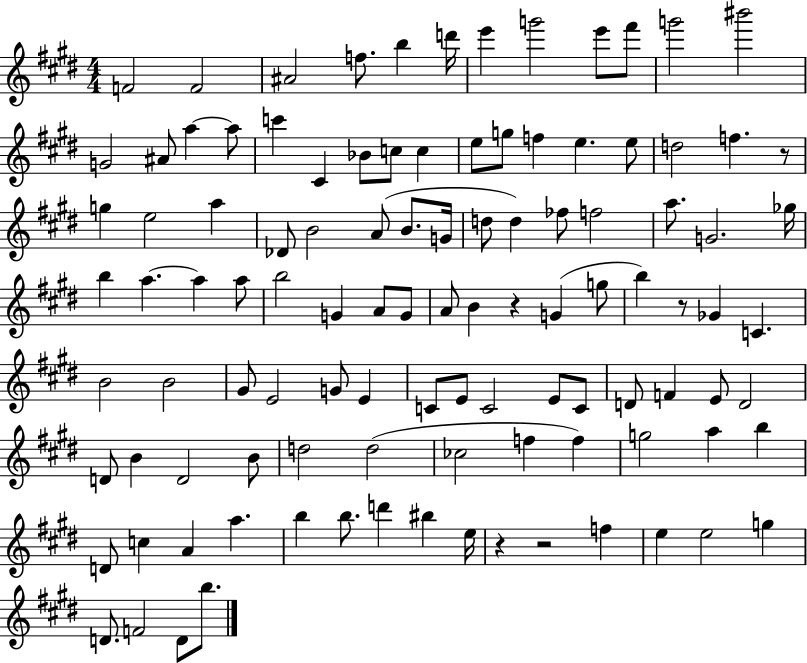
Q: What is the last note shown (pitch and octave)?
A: B5